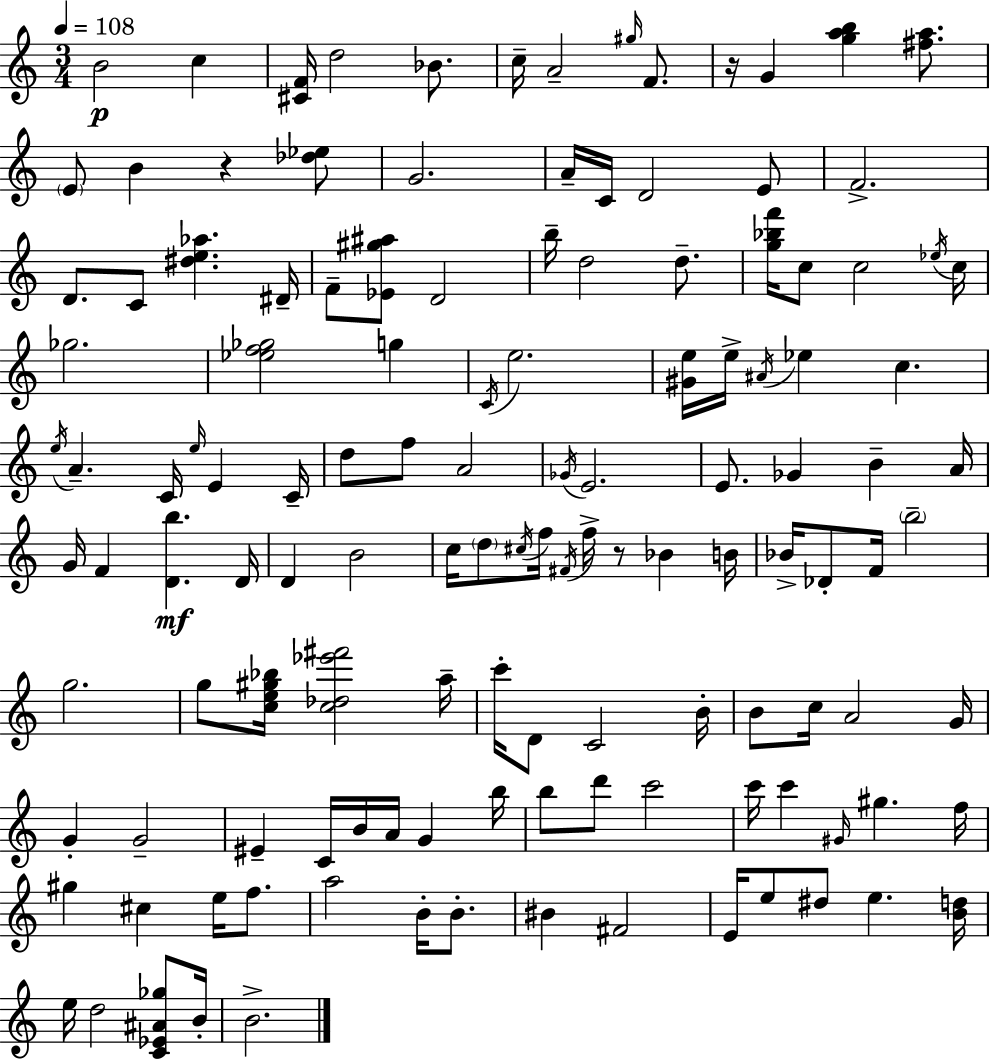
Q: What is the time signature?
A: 3/4